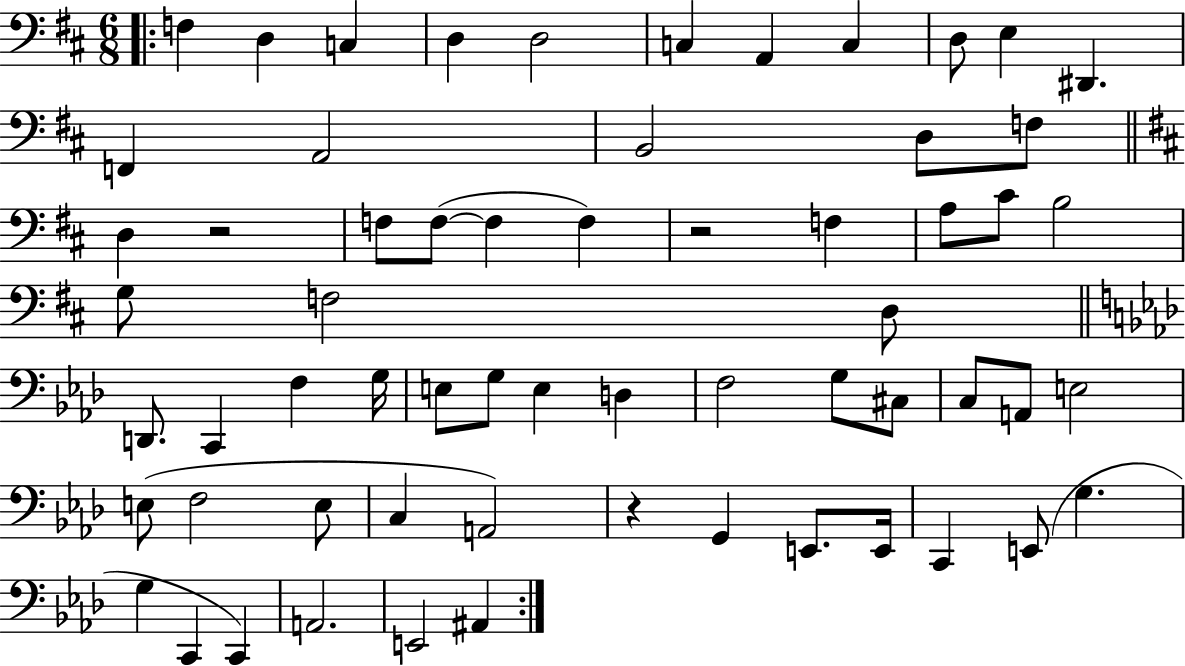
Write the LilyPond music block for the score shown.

{
  \clef bass
  \numericTimeSignature
  \time 6/8
  \key d \major
  \repeat volta 2 { \bar ".|:" f4 d4 c4 | d4 d2 | c4 a,4 c4 | d8 e4 dis,4. | \break f,4 a,2 | b,2 d8 f8 | \bar "||" \break \key d \major d4 r2 | f8 f8~( f4 f4) | r2 f4 | a8 cis'8 b2 | \break g8 f2 d8 | \bar "||" \break \key f \minor d,8. c,4 f4 g16 | e8 g8 e4 d4 | f2 g8 cis8 | c8 a,8 e2 | \break e8( f2 e8 | c4 a,2) | r4 g,4 e,8. e,16 | c,4 e,8( g4. | \break g4 c,4 c,4) | a,2. | e,2 ais,4 | }
}